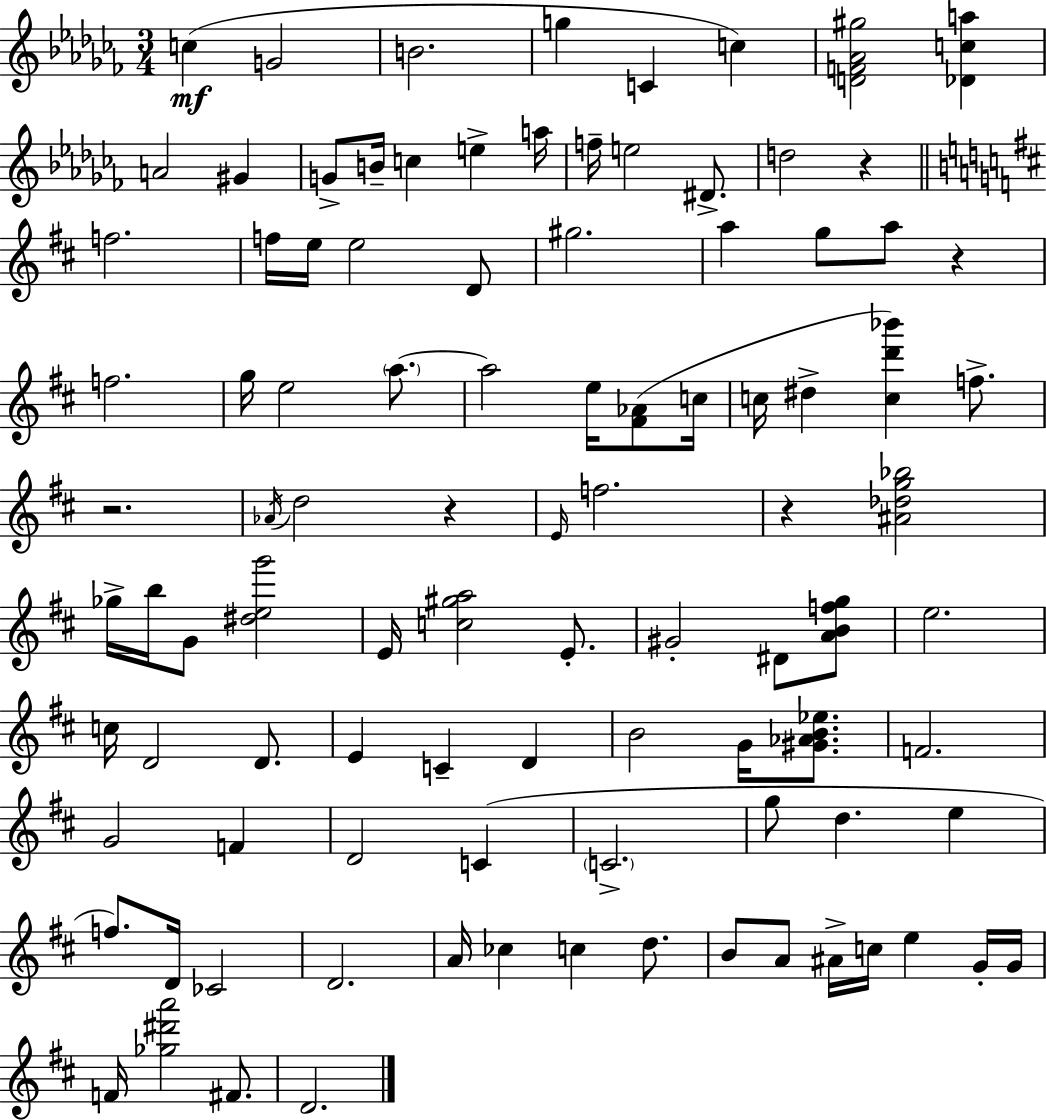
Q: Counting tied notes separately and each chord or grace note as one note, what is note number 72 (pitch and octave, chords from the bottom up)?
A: G5